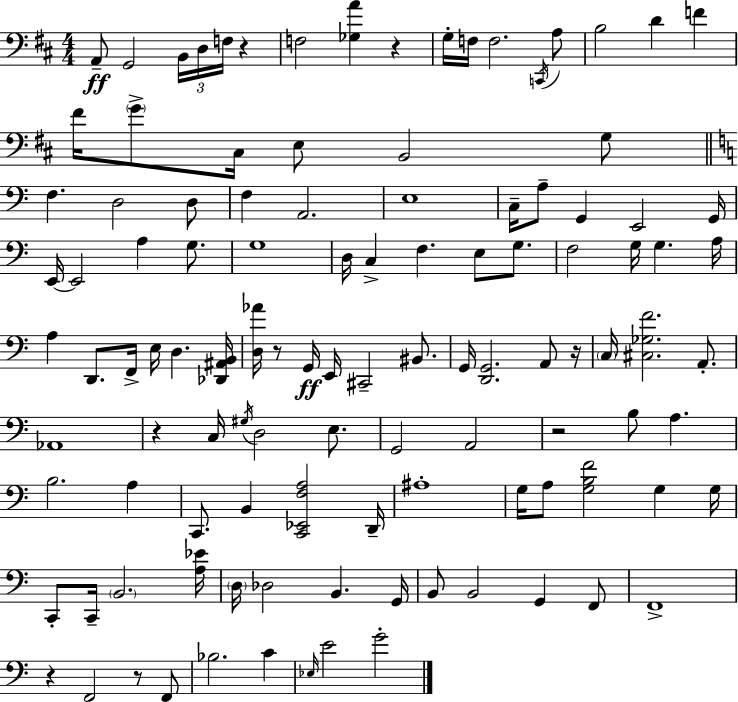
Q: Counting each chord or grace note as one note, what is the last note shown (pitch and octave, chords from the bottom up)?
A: G4